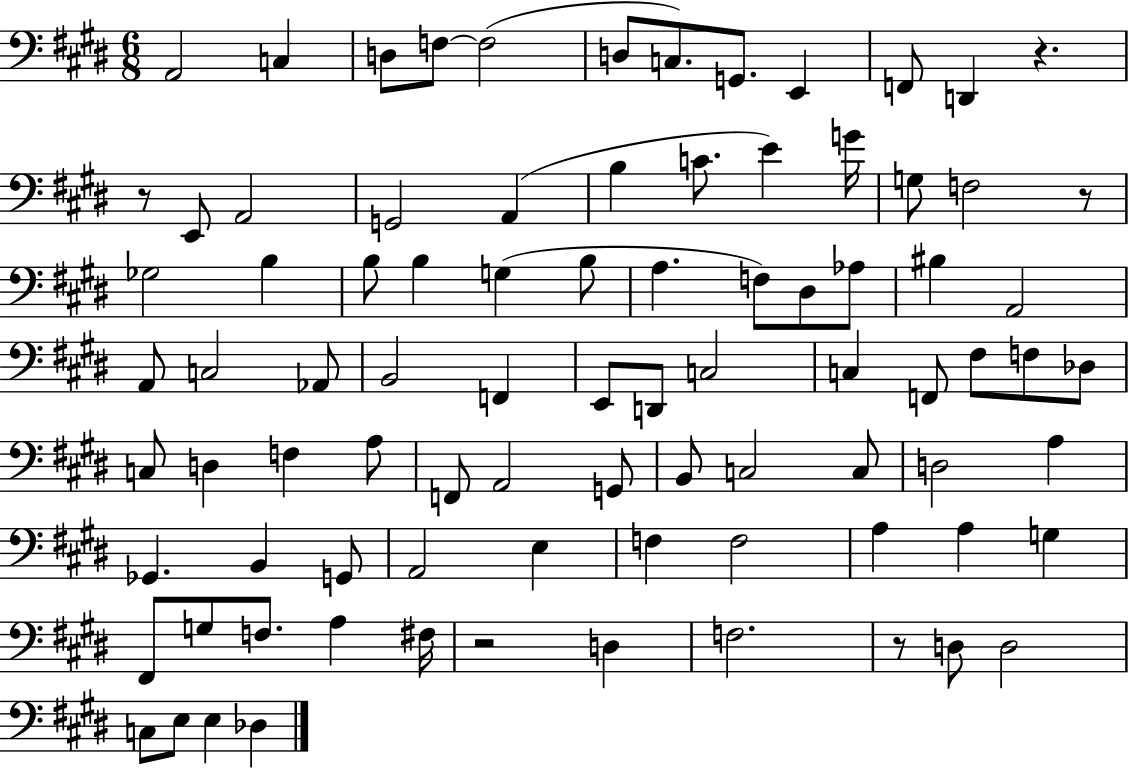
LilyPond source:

{
  \clef bass
  \numericTimeSignature
  \time 6/8
  \key e \major
  a,2 c4 | d8 f8~ f2( | d8 c8.) g,8. e,4 | f,8 d,4 r4. | \break r8 e,8 a,2 | g,2 a,4( | b4 c'8. e'4) g'16 | g8 f2 r8 | \break ges2 b4 | b8 b4 g4( b8 | a4. f8) dis8 aes8 | bis4 a,2 | \break a,8 c2 aes,8 | b,2 f,4 | e,8 d,8 c2 | c4 f,8 fis8 f8 des8 | \break c8 d4 f4 a8 | f,8 a,2 g,8 | b,8 c2 c8 | d2 a4 | \break ges,4. b,4 g,8 | a,2 e4 | f4 f2 | a4 a4 g4 | \break fis,8 g8 f8. a4 fis16 | r2 d4 | f2. | r8 d8 d2 | \break c8 e8 e4 des4 | \bar "|."
}